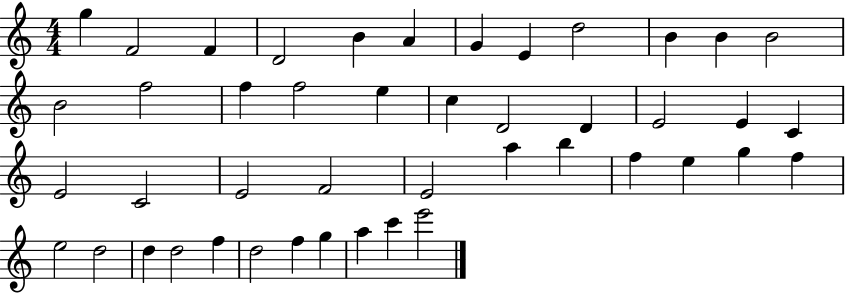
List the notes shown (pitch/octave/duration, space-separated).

G5/q F4/h F4/q D4/h B4/q A4/q G4/q E4/q D5/h B4/q B4/q B4/h B4/h F5/h F5/q F5/h E5/q C5/q D4/h D4/q E4/h E4/q C4/q E4/h C4/h E4/h F4/h E4/h A5/q B5/q F5/q E5/q G5/q F5/q E5/h D5/h D5/q D5/h F5/q D5/h F5/q G5/q A5/q C6/q E6/h